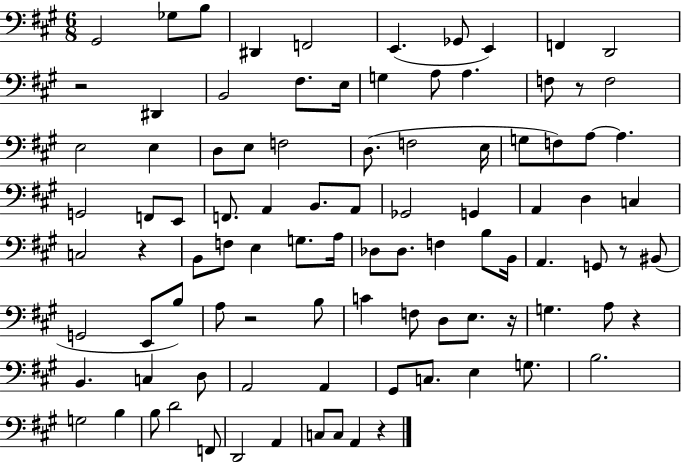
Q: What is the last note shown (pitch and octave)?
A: A2